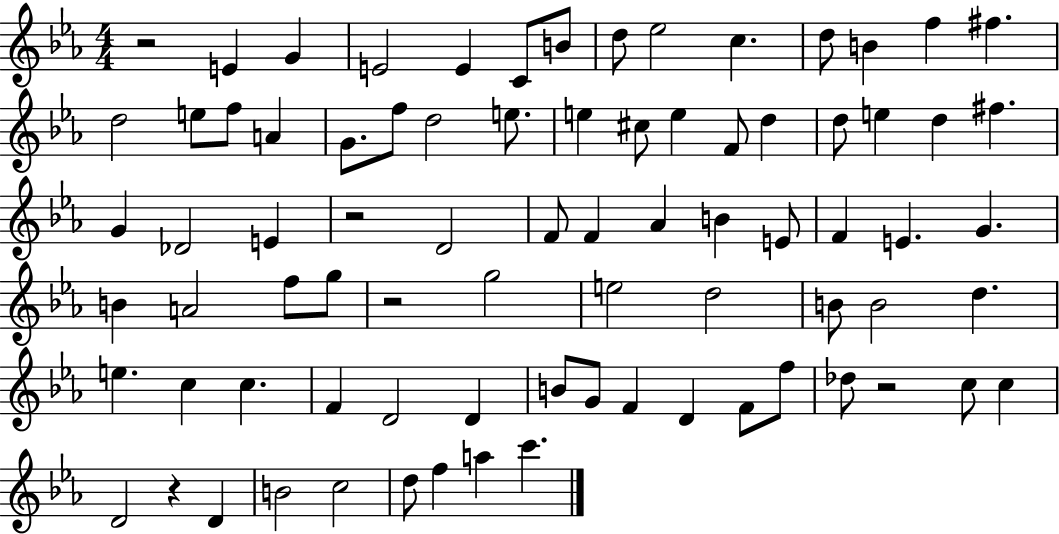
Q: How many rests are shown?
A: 5